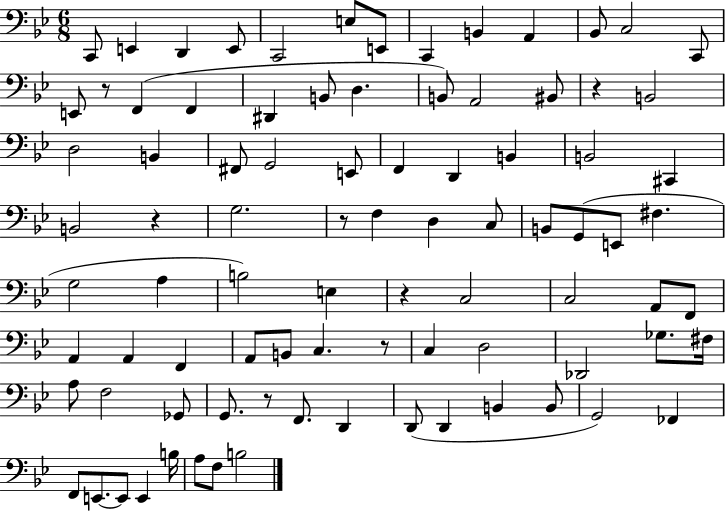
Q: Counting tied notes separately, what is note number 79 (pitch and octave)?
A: A3